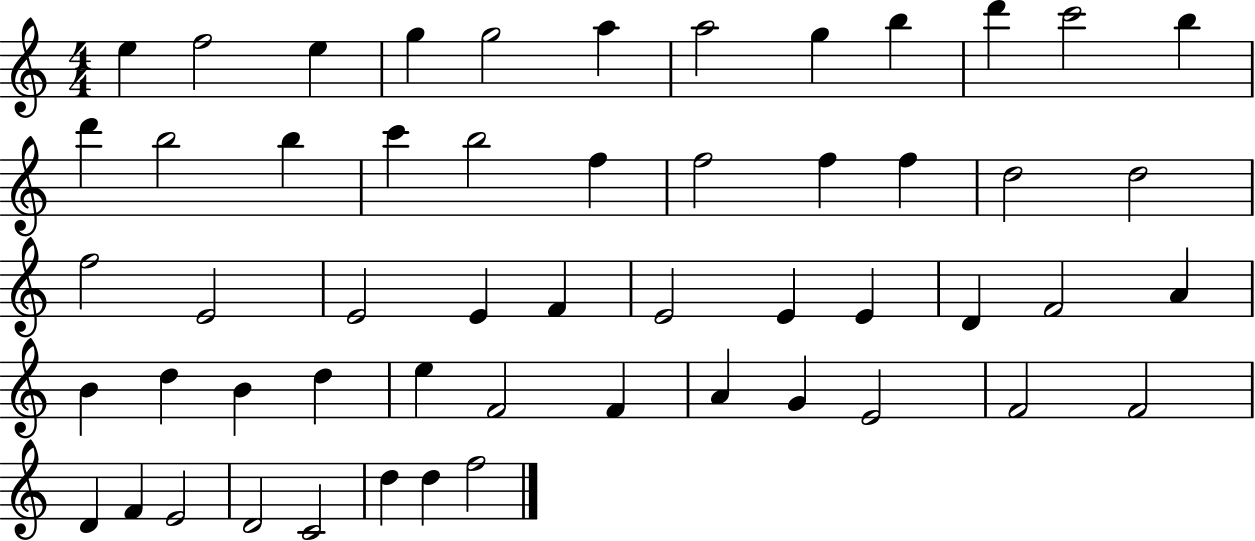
{
  \clef treble
  \numericTimeSignature
  \time 4/4
  \key c \major
  e''4 f''2 e''4 | g''4 g''2 a''4 | a''2 g''4 b''4 | d'''4 c'''2 b''4 | \break d'''4 b''2 b''4 | c'''4 b''2 f''4 | f''2 f''4 f''4 | d''2 d''2 | \break f''2 e'2 | e'2 e'4 f'4 | e'2 e'4 e'4 | d'4 f'2 a'4 | \break b'4 d''4 b'4 d''4 | e''4 f'2 f'4 | a'4 g'4 e'2 | f'2 f'2 | \break d'4 f'4 e'2 | d'2 c'2 | d''4 d''4 f''2 | \bar "|."
}